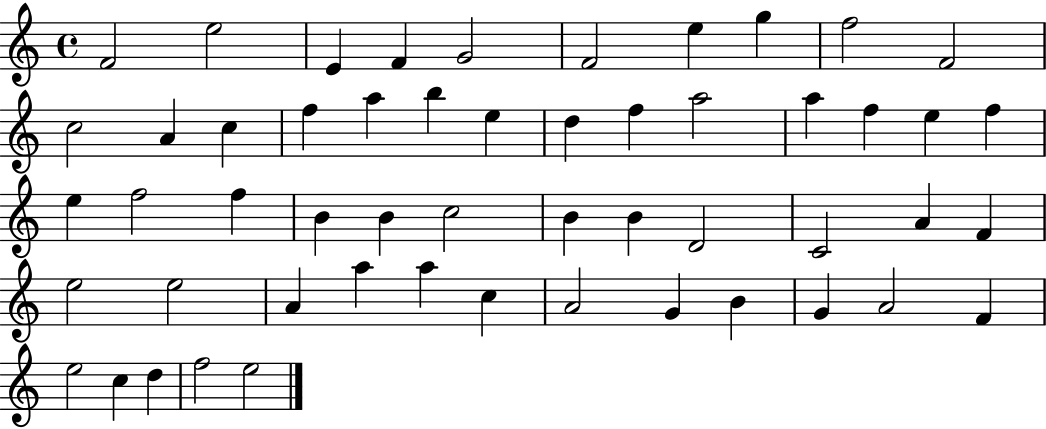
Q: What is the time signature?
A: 4/4